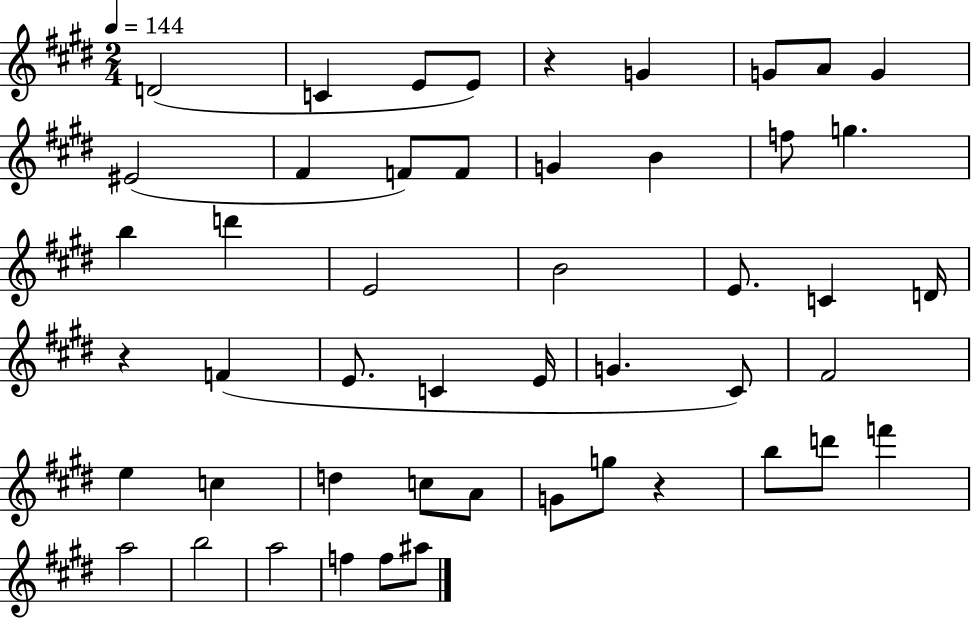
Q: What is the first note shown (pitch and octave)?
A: D4